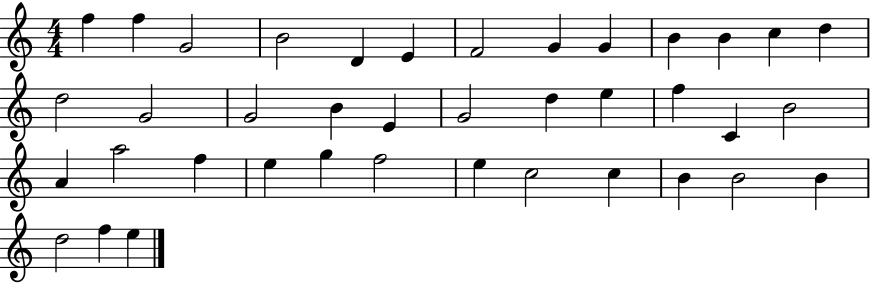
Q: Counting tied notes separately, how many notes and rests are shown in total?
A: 39